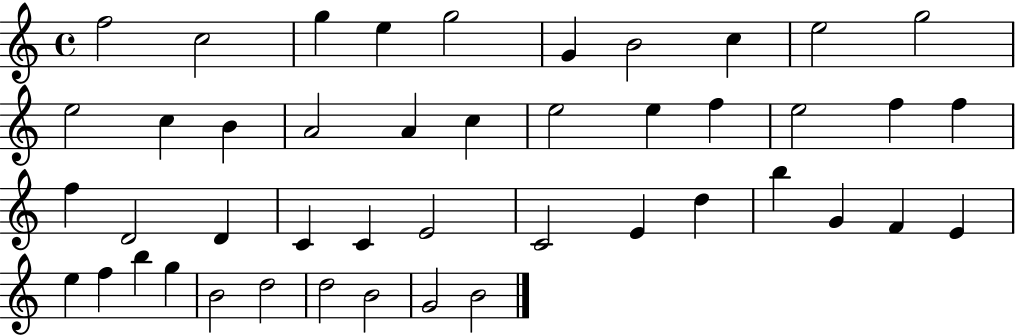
{
  \clef treble
  \time 4/4
  \defaultTimeSignature
  \key c \major
  f''2 c''2 | g''4 e''4 g''2 | g'4 b'2 c''4 | e''2 g''2 | \break e''2 c''4 b'4 | a'2 a'4 c''4 | e''2 e''4 f''4 | e''2 f''4 f''4 | \break f''4 d'2 d'4 | c'4 c'4 e'2 | c'2 e'4 d''4 | b''4 g'4 f'4 e'4 | \break e''4 f''4 b''4 g''4 | b'2 d''2 | d''2 b'2 | g'2 b'2 | \break \bar "|."
}